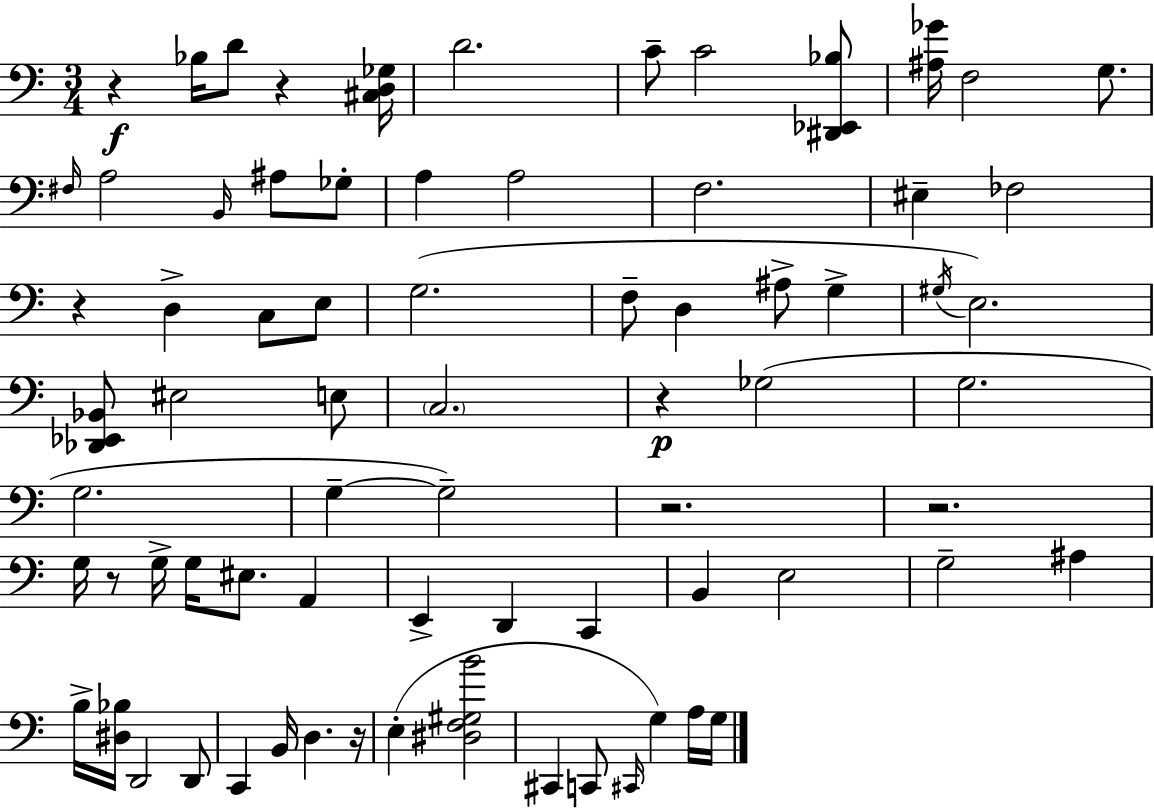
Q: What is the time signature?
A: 3/4